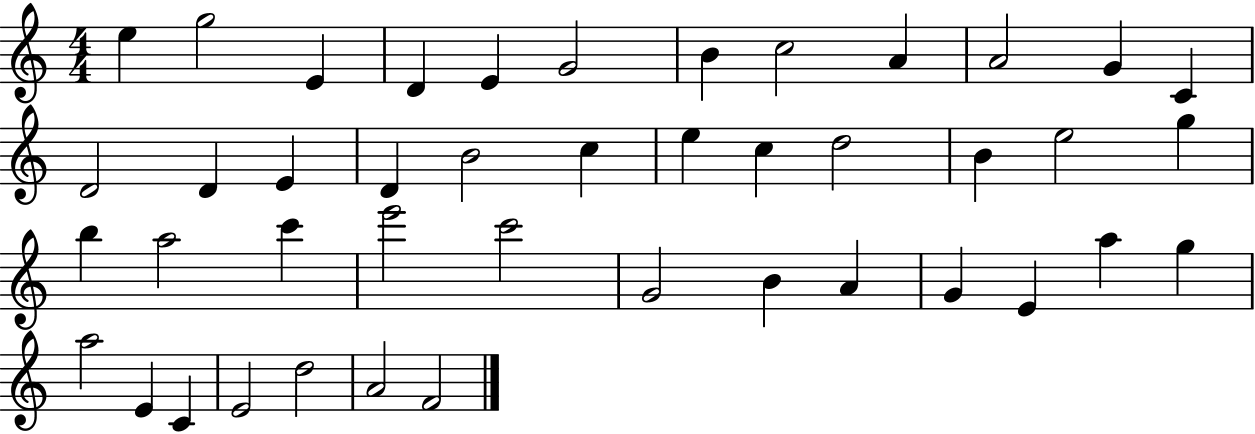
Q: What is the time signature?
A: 4/4